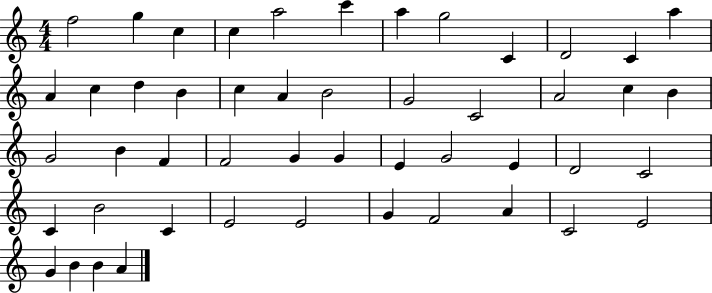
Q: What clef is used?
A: treble